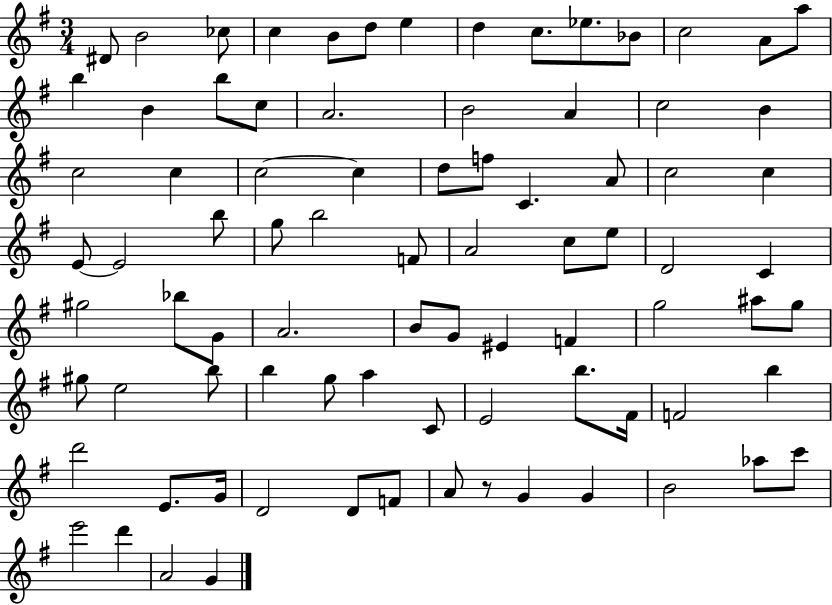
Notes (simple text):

D#4/e B4/h Cb5/e C5/q B4/e D5/e E5/q D5/q C5/e. Eb5/e. Bb4/e C5/h A4/e A5/e B5/q B4/q B5/e C5/e A4/h. B4/h A4/q C5/h B4/q C5/h C5/q C5/h C5/q D5/e F5/e C4/q. A4/e C5/h C5/q E4/e E4/h B5/e G5/e B5/h F4/e A4/h C5/e E5/e D4/h C4/q G#5/h Bb5/e G4/e A4/h. B4/e G4/e E#4/q F4/q G5/h A#5/e G5/e G#5/e E5/h B5/e B5/q G5/e A5/q C4/e E4/h B5/e. F#4/s F4/h B5/q D6/h E4/e. G4/s D4/h D4/e F4/e A4/e R/e G4/q G4/q B4/h Ab5/e C6/e E6/h D6/q A4/h G4/q